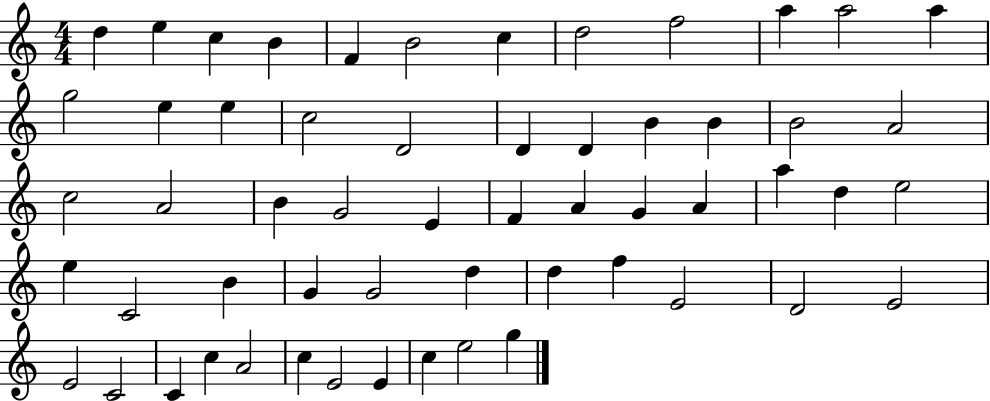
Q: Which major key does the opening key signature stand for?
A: C major